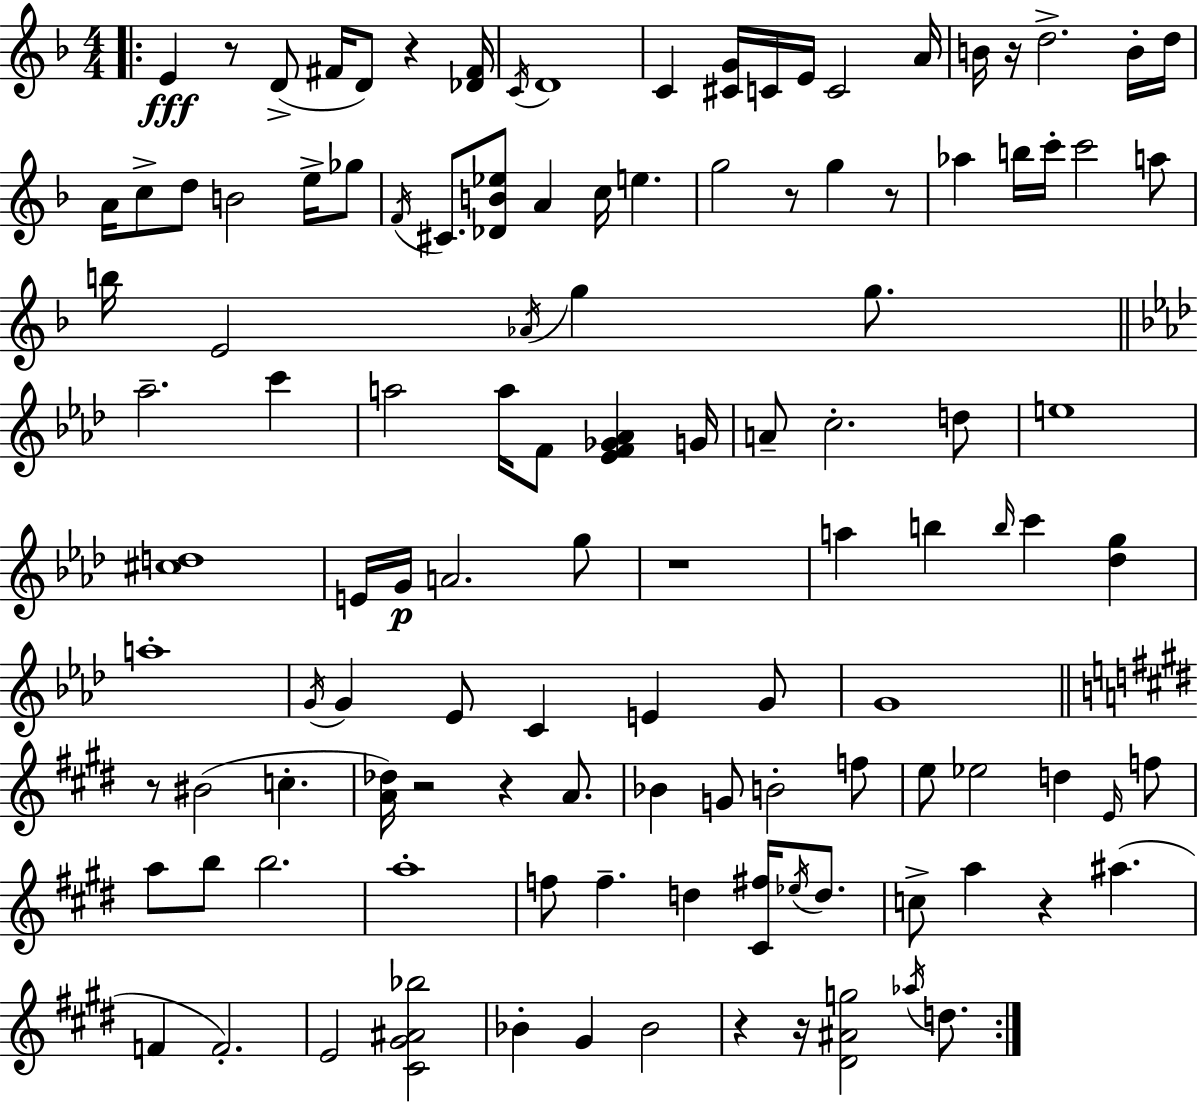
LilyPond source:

{
  \clef treble
  \numericTimeSignature
  \time 4/4
  \key f \major
  \repeat volta 2 { \bar ".|:" e'4\fff r8 d'8->( fis'16 d'8) r4 <des' fis'>16 | \acciaccatura { c'16 } d'1 | c'4 <cis' g'>16 c'16 e'16 c'2 a'16 | b'16 r16 d''2.-> b'16-. d''16 | \break a'16 c''8-> d''8 b'2 e''16-> ges''8 | \acciaccatura { f'16 } cis'8. <des' b' ees''>8 a'4 c''16 e''4. | g''2 r8 g''4 r8 | aes''4 b''16 c'''16-. c'''2 a''8 | \break b''16 e'2 \acciaccatura { aes'16 } g''4 g''8. | \bar "||" \break \key aes \major aes''2.-- c'''4 | a''2 a''16 f'8 <ees' f' ges' aes'>4 g'16 | a'8-- c''2.-. d''8 | e''1 | \break <cis'' d''>1 | e'16 g'16\p a'2. g''8 | r1 | a''4 b''4 \grace { b''16 } c'''4 <des'' g''>4 | \break a''1-. | \acciaccatura { g'16 } g'4 ees'8 c'4 e'4 g'8 | g'1 | \bar "||" \break \key e \major r8 bis'2( c''4.-. | <a' des''>16) r2 r4 a'8. | bes'4 g'8 b'2-. f''8 | e''8 ees''2 d''4 \grace { e'16 } f''8 | \break a''8 b''8 b''2. | a''1-. | f''8 f''4.-- d''4 <cis' fis''>16 \acciaccatura { ees''16 } d''8. | c''8-> a''4 r4 ais''4.( | \break f'4 f'2.-.) | e'2 <cis' gis' ais' bes''>2 | bes'4-. gis'4 bes'2 | r4 r16 <dis' ais' g''>2 \acciaccatura { aes''16 } d''8. | \break }
}